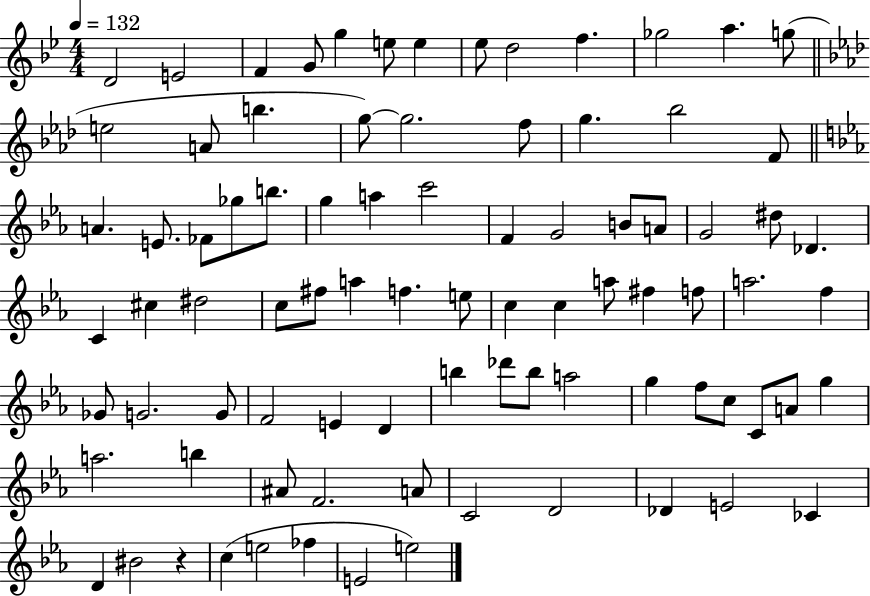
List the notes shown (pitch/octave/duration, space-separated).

D4/h E4/h F4/q G4/e G5/q E5/e E5/q Eb5/e D5/h F5/q. Gb5/h A5/q. G5/e E5/h A4/e B5/q. G5/e G5/h. F5/e G5/q. Bb5/h F4/e A4/q. E4/e. Fb4/e Gb5/e B5/e. G5/q A5/q C6/h F4/q G4/h B4/e A4/e G4/h D#5/e Db4/q. C4/q C#5/q D#5/h C5/e F#5/e A5/q F5/q. E5/e C5/q C5/q A5/e F#5/q F5/e A5/h. F5/q Gb4/e G4/h. G4/e F4/h E4/q D4/q B5/q Db6/e B5/e A5/h G5/q F5/e C5/e C4/e A4/e G5/q A5/h. B5/q A#4/e F4/h. A4/e C4/h D4/h Db4/q E4/h Cb4/q D4/q B#4/h R/q C5/q E5/h Fb5/q E4/h E5/h